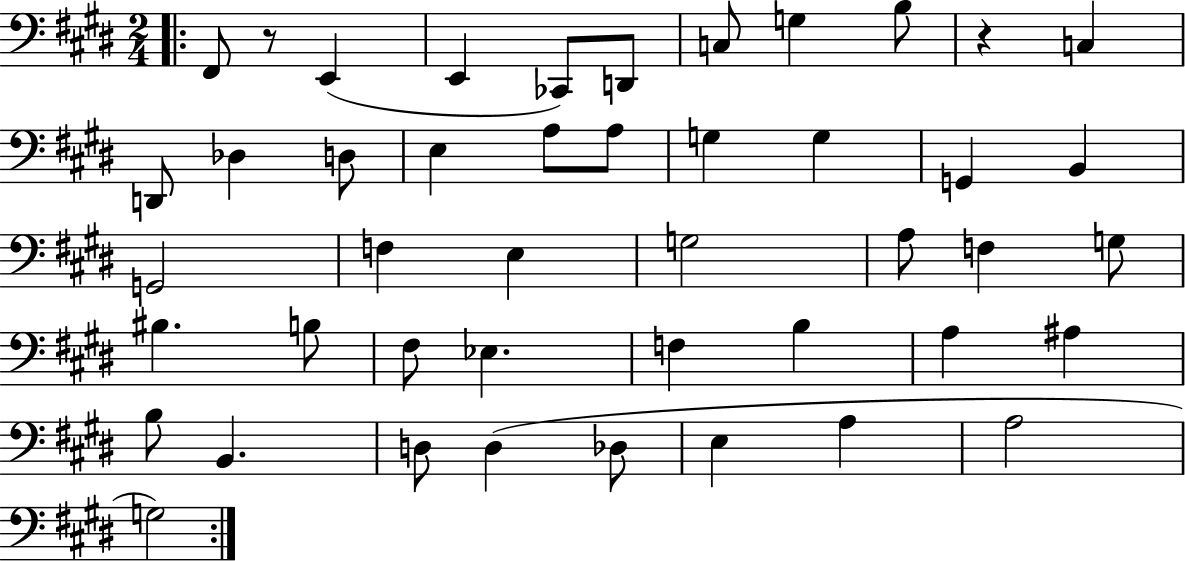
X:1
T:
M:2/4
L:1/8
K:E clef=bass
|: F,, z (E,,2 | E,,2 _C,,) =D,, | =C, =G,2 B, | z2 =C,2 |
=D,, _D,2 =D, | E,2 A, A, | =G,2 =G,2 | =G,,2 B,,2 |
=G,,4 | =F,2 E,2 | =G,4 | A, =F,2 =G, |
^B,3 =B, | F, _E,3 | =F,2 B,2 | A,2 ^A,2 |
B, B,,3 | =D, (=D,2 _D, | E,2 A,2 | A,4 |
=G,4) :|